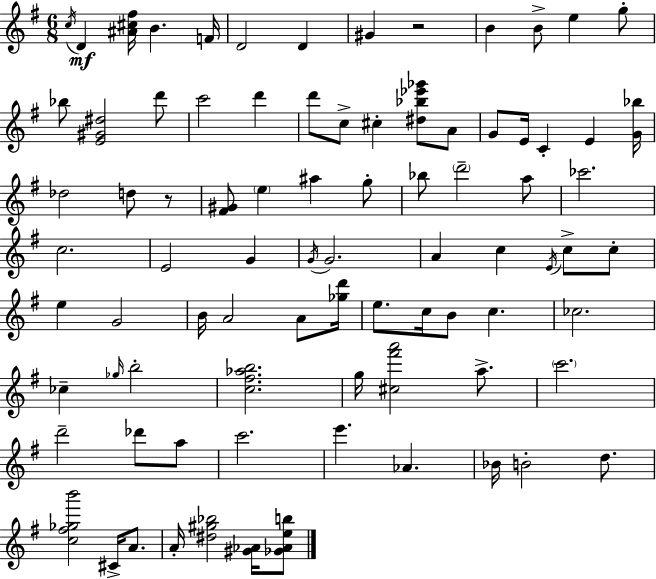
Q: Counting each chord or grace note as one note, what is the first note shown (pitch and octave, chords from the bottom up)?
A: C5